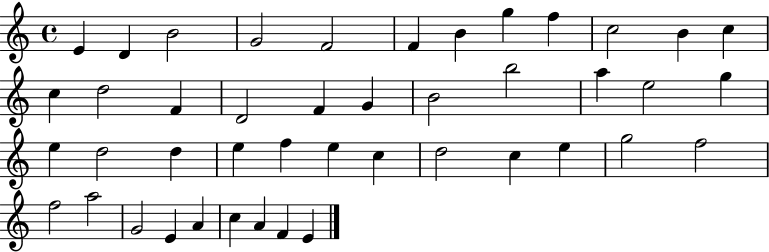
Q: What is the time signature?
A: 4/4